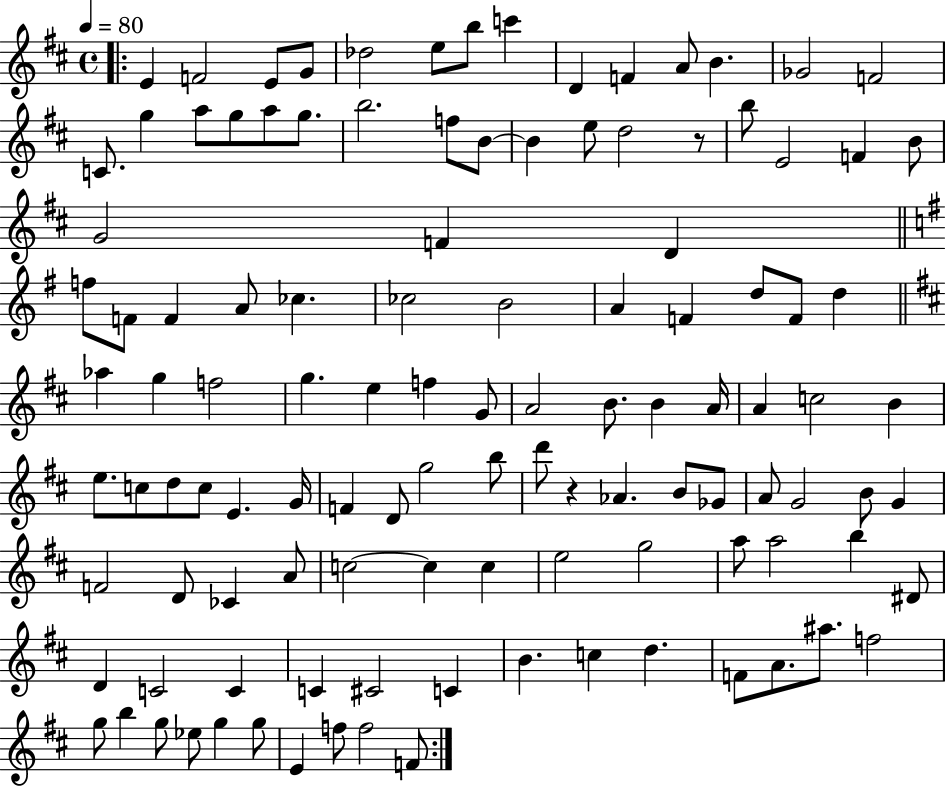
E4/q F4/h E4/e G4/e Db5/h E5/e B5/e C6/q D4/q F4/q A4/e B4/q. Gb4/h F4/h C4/e. G5/q A5/e G5/e A5/e G5/e. B5/h. F5/e B4/e B4/q E5/e D5/h R/e B5/e E4/h F4/q B4/e G4/h F4/q D4/q F5/e F4/e F4/q A4/e Cb5/q. Cb5/h B4/h A4/q F4/q D5/e F4/e D5/q Ab5/q G5/q F5/h G5/q. E5/q F5/q G4/e A4/h B4/e. B4/q A4/s A4/q C5/h B4/q E5/e. C5/e D5/e C5/e E4/q. G4/s F4/q D4/e G5/h B5/e D6/e R/q Ab4/q. B4/e Gb4/e A4/e G4/h B4/e G4/q F4/h D4/e Cb4/q A4/e C5/h C5/q C5/q E5/h G5/h A5/e A5/h B5/q D#4/e D4/q C4/h C4/q C4/q C#4/h C4/q B4/q. C5/q D5/q. F4/e A4/e. A#5/e. F5/h G5/e B5/q G5/e Eb5/e G5/q G5/e E4/q F5/e F5/h F4/e